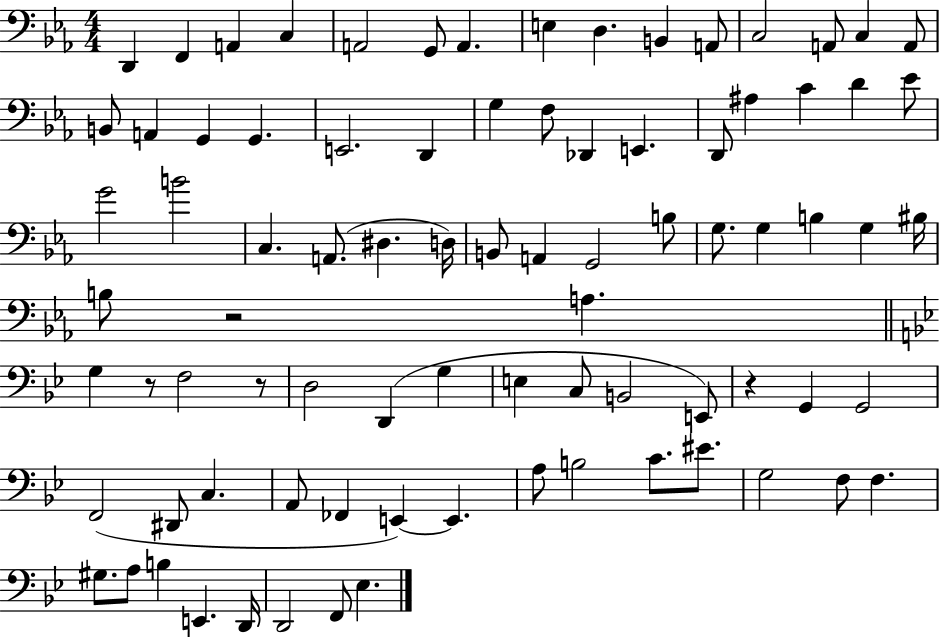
D2/q F2/q A2/q C3/q A2/h G2/e A2/q. E3/q D3/q. B2/q A2/e C3/h A2/e C3/q A2/e B2/e A2/q G2/q G2/q. E2/h. D2/q G3/q F3/e Db2/q E2/q. D2/e A#3/q C4/q D4/q Eb4/e G4/h B4/h C3/q. A2/e. D#3/q. D3/s B2/e A2/q G2/h B3/e G3/e. G3/q B3/q G3/q B#3/s B3/e R/h A3/q. G3/q R/e F3/h R/e D3/h D2/q G3/q E3/q C3/e B2/h E2/e R/q G2/q G2/h F2/h D#2/e C3/q. A2/e Fb2/q E2/q E2/q. A3/e B3/h C4/e. E#4/e. G3/h F3/e F3/q. G#3/e. A3/e B3/q E2/q. D2/s D2/h F2/e Eb3/q.